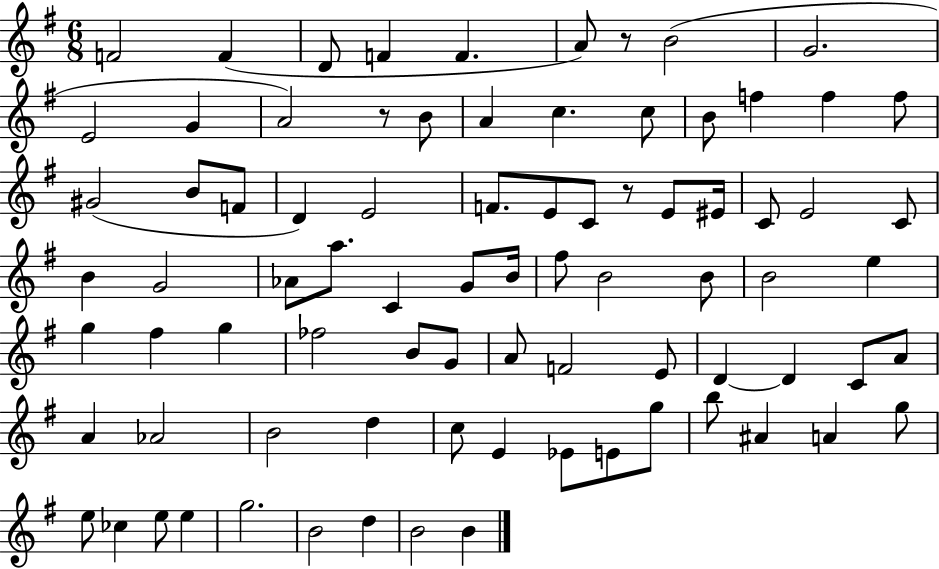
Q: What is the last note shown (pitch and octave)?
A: B4